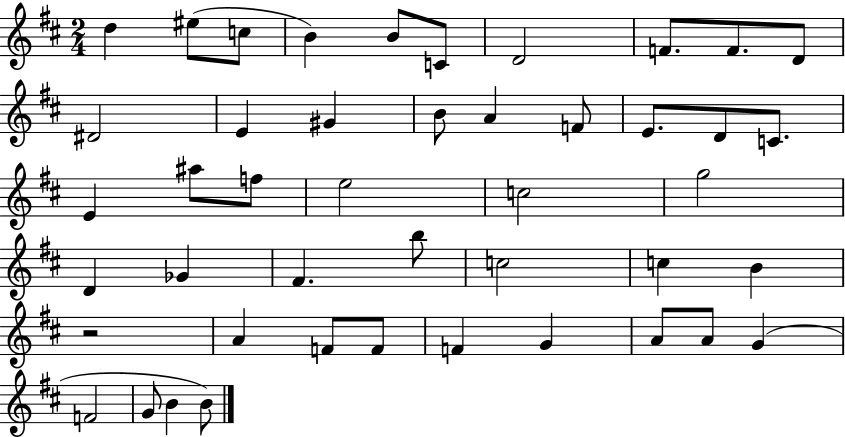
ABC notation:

X:1
T:
M:2/4
L:1/8
K:D
d2 (^e =c | B2) B =C | D4 | =F3/2 =F3/2 D |
^D4 | E2 ^G2 | B A2 =F | E3/2 D =C3/2 |
E2 ^a =f | e4 | =c4 | g4 |
D2 _G2 | F3 b | =c4 | =c2 B2 |
z4 | A2 =F =F | =F2 G2 | A A (G2 |
=F4 | G B2 B) |]